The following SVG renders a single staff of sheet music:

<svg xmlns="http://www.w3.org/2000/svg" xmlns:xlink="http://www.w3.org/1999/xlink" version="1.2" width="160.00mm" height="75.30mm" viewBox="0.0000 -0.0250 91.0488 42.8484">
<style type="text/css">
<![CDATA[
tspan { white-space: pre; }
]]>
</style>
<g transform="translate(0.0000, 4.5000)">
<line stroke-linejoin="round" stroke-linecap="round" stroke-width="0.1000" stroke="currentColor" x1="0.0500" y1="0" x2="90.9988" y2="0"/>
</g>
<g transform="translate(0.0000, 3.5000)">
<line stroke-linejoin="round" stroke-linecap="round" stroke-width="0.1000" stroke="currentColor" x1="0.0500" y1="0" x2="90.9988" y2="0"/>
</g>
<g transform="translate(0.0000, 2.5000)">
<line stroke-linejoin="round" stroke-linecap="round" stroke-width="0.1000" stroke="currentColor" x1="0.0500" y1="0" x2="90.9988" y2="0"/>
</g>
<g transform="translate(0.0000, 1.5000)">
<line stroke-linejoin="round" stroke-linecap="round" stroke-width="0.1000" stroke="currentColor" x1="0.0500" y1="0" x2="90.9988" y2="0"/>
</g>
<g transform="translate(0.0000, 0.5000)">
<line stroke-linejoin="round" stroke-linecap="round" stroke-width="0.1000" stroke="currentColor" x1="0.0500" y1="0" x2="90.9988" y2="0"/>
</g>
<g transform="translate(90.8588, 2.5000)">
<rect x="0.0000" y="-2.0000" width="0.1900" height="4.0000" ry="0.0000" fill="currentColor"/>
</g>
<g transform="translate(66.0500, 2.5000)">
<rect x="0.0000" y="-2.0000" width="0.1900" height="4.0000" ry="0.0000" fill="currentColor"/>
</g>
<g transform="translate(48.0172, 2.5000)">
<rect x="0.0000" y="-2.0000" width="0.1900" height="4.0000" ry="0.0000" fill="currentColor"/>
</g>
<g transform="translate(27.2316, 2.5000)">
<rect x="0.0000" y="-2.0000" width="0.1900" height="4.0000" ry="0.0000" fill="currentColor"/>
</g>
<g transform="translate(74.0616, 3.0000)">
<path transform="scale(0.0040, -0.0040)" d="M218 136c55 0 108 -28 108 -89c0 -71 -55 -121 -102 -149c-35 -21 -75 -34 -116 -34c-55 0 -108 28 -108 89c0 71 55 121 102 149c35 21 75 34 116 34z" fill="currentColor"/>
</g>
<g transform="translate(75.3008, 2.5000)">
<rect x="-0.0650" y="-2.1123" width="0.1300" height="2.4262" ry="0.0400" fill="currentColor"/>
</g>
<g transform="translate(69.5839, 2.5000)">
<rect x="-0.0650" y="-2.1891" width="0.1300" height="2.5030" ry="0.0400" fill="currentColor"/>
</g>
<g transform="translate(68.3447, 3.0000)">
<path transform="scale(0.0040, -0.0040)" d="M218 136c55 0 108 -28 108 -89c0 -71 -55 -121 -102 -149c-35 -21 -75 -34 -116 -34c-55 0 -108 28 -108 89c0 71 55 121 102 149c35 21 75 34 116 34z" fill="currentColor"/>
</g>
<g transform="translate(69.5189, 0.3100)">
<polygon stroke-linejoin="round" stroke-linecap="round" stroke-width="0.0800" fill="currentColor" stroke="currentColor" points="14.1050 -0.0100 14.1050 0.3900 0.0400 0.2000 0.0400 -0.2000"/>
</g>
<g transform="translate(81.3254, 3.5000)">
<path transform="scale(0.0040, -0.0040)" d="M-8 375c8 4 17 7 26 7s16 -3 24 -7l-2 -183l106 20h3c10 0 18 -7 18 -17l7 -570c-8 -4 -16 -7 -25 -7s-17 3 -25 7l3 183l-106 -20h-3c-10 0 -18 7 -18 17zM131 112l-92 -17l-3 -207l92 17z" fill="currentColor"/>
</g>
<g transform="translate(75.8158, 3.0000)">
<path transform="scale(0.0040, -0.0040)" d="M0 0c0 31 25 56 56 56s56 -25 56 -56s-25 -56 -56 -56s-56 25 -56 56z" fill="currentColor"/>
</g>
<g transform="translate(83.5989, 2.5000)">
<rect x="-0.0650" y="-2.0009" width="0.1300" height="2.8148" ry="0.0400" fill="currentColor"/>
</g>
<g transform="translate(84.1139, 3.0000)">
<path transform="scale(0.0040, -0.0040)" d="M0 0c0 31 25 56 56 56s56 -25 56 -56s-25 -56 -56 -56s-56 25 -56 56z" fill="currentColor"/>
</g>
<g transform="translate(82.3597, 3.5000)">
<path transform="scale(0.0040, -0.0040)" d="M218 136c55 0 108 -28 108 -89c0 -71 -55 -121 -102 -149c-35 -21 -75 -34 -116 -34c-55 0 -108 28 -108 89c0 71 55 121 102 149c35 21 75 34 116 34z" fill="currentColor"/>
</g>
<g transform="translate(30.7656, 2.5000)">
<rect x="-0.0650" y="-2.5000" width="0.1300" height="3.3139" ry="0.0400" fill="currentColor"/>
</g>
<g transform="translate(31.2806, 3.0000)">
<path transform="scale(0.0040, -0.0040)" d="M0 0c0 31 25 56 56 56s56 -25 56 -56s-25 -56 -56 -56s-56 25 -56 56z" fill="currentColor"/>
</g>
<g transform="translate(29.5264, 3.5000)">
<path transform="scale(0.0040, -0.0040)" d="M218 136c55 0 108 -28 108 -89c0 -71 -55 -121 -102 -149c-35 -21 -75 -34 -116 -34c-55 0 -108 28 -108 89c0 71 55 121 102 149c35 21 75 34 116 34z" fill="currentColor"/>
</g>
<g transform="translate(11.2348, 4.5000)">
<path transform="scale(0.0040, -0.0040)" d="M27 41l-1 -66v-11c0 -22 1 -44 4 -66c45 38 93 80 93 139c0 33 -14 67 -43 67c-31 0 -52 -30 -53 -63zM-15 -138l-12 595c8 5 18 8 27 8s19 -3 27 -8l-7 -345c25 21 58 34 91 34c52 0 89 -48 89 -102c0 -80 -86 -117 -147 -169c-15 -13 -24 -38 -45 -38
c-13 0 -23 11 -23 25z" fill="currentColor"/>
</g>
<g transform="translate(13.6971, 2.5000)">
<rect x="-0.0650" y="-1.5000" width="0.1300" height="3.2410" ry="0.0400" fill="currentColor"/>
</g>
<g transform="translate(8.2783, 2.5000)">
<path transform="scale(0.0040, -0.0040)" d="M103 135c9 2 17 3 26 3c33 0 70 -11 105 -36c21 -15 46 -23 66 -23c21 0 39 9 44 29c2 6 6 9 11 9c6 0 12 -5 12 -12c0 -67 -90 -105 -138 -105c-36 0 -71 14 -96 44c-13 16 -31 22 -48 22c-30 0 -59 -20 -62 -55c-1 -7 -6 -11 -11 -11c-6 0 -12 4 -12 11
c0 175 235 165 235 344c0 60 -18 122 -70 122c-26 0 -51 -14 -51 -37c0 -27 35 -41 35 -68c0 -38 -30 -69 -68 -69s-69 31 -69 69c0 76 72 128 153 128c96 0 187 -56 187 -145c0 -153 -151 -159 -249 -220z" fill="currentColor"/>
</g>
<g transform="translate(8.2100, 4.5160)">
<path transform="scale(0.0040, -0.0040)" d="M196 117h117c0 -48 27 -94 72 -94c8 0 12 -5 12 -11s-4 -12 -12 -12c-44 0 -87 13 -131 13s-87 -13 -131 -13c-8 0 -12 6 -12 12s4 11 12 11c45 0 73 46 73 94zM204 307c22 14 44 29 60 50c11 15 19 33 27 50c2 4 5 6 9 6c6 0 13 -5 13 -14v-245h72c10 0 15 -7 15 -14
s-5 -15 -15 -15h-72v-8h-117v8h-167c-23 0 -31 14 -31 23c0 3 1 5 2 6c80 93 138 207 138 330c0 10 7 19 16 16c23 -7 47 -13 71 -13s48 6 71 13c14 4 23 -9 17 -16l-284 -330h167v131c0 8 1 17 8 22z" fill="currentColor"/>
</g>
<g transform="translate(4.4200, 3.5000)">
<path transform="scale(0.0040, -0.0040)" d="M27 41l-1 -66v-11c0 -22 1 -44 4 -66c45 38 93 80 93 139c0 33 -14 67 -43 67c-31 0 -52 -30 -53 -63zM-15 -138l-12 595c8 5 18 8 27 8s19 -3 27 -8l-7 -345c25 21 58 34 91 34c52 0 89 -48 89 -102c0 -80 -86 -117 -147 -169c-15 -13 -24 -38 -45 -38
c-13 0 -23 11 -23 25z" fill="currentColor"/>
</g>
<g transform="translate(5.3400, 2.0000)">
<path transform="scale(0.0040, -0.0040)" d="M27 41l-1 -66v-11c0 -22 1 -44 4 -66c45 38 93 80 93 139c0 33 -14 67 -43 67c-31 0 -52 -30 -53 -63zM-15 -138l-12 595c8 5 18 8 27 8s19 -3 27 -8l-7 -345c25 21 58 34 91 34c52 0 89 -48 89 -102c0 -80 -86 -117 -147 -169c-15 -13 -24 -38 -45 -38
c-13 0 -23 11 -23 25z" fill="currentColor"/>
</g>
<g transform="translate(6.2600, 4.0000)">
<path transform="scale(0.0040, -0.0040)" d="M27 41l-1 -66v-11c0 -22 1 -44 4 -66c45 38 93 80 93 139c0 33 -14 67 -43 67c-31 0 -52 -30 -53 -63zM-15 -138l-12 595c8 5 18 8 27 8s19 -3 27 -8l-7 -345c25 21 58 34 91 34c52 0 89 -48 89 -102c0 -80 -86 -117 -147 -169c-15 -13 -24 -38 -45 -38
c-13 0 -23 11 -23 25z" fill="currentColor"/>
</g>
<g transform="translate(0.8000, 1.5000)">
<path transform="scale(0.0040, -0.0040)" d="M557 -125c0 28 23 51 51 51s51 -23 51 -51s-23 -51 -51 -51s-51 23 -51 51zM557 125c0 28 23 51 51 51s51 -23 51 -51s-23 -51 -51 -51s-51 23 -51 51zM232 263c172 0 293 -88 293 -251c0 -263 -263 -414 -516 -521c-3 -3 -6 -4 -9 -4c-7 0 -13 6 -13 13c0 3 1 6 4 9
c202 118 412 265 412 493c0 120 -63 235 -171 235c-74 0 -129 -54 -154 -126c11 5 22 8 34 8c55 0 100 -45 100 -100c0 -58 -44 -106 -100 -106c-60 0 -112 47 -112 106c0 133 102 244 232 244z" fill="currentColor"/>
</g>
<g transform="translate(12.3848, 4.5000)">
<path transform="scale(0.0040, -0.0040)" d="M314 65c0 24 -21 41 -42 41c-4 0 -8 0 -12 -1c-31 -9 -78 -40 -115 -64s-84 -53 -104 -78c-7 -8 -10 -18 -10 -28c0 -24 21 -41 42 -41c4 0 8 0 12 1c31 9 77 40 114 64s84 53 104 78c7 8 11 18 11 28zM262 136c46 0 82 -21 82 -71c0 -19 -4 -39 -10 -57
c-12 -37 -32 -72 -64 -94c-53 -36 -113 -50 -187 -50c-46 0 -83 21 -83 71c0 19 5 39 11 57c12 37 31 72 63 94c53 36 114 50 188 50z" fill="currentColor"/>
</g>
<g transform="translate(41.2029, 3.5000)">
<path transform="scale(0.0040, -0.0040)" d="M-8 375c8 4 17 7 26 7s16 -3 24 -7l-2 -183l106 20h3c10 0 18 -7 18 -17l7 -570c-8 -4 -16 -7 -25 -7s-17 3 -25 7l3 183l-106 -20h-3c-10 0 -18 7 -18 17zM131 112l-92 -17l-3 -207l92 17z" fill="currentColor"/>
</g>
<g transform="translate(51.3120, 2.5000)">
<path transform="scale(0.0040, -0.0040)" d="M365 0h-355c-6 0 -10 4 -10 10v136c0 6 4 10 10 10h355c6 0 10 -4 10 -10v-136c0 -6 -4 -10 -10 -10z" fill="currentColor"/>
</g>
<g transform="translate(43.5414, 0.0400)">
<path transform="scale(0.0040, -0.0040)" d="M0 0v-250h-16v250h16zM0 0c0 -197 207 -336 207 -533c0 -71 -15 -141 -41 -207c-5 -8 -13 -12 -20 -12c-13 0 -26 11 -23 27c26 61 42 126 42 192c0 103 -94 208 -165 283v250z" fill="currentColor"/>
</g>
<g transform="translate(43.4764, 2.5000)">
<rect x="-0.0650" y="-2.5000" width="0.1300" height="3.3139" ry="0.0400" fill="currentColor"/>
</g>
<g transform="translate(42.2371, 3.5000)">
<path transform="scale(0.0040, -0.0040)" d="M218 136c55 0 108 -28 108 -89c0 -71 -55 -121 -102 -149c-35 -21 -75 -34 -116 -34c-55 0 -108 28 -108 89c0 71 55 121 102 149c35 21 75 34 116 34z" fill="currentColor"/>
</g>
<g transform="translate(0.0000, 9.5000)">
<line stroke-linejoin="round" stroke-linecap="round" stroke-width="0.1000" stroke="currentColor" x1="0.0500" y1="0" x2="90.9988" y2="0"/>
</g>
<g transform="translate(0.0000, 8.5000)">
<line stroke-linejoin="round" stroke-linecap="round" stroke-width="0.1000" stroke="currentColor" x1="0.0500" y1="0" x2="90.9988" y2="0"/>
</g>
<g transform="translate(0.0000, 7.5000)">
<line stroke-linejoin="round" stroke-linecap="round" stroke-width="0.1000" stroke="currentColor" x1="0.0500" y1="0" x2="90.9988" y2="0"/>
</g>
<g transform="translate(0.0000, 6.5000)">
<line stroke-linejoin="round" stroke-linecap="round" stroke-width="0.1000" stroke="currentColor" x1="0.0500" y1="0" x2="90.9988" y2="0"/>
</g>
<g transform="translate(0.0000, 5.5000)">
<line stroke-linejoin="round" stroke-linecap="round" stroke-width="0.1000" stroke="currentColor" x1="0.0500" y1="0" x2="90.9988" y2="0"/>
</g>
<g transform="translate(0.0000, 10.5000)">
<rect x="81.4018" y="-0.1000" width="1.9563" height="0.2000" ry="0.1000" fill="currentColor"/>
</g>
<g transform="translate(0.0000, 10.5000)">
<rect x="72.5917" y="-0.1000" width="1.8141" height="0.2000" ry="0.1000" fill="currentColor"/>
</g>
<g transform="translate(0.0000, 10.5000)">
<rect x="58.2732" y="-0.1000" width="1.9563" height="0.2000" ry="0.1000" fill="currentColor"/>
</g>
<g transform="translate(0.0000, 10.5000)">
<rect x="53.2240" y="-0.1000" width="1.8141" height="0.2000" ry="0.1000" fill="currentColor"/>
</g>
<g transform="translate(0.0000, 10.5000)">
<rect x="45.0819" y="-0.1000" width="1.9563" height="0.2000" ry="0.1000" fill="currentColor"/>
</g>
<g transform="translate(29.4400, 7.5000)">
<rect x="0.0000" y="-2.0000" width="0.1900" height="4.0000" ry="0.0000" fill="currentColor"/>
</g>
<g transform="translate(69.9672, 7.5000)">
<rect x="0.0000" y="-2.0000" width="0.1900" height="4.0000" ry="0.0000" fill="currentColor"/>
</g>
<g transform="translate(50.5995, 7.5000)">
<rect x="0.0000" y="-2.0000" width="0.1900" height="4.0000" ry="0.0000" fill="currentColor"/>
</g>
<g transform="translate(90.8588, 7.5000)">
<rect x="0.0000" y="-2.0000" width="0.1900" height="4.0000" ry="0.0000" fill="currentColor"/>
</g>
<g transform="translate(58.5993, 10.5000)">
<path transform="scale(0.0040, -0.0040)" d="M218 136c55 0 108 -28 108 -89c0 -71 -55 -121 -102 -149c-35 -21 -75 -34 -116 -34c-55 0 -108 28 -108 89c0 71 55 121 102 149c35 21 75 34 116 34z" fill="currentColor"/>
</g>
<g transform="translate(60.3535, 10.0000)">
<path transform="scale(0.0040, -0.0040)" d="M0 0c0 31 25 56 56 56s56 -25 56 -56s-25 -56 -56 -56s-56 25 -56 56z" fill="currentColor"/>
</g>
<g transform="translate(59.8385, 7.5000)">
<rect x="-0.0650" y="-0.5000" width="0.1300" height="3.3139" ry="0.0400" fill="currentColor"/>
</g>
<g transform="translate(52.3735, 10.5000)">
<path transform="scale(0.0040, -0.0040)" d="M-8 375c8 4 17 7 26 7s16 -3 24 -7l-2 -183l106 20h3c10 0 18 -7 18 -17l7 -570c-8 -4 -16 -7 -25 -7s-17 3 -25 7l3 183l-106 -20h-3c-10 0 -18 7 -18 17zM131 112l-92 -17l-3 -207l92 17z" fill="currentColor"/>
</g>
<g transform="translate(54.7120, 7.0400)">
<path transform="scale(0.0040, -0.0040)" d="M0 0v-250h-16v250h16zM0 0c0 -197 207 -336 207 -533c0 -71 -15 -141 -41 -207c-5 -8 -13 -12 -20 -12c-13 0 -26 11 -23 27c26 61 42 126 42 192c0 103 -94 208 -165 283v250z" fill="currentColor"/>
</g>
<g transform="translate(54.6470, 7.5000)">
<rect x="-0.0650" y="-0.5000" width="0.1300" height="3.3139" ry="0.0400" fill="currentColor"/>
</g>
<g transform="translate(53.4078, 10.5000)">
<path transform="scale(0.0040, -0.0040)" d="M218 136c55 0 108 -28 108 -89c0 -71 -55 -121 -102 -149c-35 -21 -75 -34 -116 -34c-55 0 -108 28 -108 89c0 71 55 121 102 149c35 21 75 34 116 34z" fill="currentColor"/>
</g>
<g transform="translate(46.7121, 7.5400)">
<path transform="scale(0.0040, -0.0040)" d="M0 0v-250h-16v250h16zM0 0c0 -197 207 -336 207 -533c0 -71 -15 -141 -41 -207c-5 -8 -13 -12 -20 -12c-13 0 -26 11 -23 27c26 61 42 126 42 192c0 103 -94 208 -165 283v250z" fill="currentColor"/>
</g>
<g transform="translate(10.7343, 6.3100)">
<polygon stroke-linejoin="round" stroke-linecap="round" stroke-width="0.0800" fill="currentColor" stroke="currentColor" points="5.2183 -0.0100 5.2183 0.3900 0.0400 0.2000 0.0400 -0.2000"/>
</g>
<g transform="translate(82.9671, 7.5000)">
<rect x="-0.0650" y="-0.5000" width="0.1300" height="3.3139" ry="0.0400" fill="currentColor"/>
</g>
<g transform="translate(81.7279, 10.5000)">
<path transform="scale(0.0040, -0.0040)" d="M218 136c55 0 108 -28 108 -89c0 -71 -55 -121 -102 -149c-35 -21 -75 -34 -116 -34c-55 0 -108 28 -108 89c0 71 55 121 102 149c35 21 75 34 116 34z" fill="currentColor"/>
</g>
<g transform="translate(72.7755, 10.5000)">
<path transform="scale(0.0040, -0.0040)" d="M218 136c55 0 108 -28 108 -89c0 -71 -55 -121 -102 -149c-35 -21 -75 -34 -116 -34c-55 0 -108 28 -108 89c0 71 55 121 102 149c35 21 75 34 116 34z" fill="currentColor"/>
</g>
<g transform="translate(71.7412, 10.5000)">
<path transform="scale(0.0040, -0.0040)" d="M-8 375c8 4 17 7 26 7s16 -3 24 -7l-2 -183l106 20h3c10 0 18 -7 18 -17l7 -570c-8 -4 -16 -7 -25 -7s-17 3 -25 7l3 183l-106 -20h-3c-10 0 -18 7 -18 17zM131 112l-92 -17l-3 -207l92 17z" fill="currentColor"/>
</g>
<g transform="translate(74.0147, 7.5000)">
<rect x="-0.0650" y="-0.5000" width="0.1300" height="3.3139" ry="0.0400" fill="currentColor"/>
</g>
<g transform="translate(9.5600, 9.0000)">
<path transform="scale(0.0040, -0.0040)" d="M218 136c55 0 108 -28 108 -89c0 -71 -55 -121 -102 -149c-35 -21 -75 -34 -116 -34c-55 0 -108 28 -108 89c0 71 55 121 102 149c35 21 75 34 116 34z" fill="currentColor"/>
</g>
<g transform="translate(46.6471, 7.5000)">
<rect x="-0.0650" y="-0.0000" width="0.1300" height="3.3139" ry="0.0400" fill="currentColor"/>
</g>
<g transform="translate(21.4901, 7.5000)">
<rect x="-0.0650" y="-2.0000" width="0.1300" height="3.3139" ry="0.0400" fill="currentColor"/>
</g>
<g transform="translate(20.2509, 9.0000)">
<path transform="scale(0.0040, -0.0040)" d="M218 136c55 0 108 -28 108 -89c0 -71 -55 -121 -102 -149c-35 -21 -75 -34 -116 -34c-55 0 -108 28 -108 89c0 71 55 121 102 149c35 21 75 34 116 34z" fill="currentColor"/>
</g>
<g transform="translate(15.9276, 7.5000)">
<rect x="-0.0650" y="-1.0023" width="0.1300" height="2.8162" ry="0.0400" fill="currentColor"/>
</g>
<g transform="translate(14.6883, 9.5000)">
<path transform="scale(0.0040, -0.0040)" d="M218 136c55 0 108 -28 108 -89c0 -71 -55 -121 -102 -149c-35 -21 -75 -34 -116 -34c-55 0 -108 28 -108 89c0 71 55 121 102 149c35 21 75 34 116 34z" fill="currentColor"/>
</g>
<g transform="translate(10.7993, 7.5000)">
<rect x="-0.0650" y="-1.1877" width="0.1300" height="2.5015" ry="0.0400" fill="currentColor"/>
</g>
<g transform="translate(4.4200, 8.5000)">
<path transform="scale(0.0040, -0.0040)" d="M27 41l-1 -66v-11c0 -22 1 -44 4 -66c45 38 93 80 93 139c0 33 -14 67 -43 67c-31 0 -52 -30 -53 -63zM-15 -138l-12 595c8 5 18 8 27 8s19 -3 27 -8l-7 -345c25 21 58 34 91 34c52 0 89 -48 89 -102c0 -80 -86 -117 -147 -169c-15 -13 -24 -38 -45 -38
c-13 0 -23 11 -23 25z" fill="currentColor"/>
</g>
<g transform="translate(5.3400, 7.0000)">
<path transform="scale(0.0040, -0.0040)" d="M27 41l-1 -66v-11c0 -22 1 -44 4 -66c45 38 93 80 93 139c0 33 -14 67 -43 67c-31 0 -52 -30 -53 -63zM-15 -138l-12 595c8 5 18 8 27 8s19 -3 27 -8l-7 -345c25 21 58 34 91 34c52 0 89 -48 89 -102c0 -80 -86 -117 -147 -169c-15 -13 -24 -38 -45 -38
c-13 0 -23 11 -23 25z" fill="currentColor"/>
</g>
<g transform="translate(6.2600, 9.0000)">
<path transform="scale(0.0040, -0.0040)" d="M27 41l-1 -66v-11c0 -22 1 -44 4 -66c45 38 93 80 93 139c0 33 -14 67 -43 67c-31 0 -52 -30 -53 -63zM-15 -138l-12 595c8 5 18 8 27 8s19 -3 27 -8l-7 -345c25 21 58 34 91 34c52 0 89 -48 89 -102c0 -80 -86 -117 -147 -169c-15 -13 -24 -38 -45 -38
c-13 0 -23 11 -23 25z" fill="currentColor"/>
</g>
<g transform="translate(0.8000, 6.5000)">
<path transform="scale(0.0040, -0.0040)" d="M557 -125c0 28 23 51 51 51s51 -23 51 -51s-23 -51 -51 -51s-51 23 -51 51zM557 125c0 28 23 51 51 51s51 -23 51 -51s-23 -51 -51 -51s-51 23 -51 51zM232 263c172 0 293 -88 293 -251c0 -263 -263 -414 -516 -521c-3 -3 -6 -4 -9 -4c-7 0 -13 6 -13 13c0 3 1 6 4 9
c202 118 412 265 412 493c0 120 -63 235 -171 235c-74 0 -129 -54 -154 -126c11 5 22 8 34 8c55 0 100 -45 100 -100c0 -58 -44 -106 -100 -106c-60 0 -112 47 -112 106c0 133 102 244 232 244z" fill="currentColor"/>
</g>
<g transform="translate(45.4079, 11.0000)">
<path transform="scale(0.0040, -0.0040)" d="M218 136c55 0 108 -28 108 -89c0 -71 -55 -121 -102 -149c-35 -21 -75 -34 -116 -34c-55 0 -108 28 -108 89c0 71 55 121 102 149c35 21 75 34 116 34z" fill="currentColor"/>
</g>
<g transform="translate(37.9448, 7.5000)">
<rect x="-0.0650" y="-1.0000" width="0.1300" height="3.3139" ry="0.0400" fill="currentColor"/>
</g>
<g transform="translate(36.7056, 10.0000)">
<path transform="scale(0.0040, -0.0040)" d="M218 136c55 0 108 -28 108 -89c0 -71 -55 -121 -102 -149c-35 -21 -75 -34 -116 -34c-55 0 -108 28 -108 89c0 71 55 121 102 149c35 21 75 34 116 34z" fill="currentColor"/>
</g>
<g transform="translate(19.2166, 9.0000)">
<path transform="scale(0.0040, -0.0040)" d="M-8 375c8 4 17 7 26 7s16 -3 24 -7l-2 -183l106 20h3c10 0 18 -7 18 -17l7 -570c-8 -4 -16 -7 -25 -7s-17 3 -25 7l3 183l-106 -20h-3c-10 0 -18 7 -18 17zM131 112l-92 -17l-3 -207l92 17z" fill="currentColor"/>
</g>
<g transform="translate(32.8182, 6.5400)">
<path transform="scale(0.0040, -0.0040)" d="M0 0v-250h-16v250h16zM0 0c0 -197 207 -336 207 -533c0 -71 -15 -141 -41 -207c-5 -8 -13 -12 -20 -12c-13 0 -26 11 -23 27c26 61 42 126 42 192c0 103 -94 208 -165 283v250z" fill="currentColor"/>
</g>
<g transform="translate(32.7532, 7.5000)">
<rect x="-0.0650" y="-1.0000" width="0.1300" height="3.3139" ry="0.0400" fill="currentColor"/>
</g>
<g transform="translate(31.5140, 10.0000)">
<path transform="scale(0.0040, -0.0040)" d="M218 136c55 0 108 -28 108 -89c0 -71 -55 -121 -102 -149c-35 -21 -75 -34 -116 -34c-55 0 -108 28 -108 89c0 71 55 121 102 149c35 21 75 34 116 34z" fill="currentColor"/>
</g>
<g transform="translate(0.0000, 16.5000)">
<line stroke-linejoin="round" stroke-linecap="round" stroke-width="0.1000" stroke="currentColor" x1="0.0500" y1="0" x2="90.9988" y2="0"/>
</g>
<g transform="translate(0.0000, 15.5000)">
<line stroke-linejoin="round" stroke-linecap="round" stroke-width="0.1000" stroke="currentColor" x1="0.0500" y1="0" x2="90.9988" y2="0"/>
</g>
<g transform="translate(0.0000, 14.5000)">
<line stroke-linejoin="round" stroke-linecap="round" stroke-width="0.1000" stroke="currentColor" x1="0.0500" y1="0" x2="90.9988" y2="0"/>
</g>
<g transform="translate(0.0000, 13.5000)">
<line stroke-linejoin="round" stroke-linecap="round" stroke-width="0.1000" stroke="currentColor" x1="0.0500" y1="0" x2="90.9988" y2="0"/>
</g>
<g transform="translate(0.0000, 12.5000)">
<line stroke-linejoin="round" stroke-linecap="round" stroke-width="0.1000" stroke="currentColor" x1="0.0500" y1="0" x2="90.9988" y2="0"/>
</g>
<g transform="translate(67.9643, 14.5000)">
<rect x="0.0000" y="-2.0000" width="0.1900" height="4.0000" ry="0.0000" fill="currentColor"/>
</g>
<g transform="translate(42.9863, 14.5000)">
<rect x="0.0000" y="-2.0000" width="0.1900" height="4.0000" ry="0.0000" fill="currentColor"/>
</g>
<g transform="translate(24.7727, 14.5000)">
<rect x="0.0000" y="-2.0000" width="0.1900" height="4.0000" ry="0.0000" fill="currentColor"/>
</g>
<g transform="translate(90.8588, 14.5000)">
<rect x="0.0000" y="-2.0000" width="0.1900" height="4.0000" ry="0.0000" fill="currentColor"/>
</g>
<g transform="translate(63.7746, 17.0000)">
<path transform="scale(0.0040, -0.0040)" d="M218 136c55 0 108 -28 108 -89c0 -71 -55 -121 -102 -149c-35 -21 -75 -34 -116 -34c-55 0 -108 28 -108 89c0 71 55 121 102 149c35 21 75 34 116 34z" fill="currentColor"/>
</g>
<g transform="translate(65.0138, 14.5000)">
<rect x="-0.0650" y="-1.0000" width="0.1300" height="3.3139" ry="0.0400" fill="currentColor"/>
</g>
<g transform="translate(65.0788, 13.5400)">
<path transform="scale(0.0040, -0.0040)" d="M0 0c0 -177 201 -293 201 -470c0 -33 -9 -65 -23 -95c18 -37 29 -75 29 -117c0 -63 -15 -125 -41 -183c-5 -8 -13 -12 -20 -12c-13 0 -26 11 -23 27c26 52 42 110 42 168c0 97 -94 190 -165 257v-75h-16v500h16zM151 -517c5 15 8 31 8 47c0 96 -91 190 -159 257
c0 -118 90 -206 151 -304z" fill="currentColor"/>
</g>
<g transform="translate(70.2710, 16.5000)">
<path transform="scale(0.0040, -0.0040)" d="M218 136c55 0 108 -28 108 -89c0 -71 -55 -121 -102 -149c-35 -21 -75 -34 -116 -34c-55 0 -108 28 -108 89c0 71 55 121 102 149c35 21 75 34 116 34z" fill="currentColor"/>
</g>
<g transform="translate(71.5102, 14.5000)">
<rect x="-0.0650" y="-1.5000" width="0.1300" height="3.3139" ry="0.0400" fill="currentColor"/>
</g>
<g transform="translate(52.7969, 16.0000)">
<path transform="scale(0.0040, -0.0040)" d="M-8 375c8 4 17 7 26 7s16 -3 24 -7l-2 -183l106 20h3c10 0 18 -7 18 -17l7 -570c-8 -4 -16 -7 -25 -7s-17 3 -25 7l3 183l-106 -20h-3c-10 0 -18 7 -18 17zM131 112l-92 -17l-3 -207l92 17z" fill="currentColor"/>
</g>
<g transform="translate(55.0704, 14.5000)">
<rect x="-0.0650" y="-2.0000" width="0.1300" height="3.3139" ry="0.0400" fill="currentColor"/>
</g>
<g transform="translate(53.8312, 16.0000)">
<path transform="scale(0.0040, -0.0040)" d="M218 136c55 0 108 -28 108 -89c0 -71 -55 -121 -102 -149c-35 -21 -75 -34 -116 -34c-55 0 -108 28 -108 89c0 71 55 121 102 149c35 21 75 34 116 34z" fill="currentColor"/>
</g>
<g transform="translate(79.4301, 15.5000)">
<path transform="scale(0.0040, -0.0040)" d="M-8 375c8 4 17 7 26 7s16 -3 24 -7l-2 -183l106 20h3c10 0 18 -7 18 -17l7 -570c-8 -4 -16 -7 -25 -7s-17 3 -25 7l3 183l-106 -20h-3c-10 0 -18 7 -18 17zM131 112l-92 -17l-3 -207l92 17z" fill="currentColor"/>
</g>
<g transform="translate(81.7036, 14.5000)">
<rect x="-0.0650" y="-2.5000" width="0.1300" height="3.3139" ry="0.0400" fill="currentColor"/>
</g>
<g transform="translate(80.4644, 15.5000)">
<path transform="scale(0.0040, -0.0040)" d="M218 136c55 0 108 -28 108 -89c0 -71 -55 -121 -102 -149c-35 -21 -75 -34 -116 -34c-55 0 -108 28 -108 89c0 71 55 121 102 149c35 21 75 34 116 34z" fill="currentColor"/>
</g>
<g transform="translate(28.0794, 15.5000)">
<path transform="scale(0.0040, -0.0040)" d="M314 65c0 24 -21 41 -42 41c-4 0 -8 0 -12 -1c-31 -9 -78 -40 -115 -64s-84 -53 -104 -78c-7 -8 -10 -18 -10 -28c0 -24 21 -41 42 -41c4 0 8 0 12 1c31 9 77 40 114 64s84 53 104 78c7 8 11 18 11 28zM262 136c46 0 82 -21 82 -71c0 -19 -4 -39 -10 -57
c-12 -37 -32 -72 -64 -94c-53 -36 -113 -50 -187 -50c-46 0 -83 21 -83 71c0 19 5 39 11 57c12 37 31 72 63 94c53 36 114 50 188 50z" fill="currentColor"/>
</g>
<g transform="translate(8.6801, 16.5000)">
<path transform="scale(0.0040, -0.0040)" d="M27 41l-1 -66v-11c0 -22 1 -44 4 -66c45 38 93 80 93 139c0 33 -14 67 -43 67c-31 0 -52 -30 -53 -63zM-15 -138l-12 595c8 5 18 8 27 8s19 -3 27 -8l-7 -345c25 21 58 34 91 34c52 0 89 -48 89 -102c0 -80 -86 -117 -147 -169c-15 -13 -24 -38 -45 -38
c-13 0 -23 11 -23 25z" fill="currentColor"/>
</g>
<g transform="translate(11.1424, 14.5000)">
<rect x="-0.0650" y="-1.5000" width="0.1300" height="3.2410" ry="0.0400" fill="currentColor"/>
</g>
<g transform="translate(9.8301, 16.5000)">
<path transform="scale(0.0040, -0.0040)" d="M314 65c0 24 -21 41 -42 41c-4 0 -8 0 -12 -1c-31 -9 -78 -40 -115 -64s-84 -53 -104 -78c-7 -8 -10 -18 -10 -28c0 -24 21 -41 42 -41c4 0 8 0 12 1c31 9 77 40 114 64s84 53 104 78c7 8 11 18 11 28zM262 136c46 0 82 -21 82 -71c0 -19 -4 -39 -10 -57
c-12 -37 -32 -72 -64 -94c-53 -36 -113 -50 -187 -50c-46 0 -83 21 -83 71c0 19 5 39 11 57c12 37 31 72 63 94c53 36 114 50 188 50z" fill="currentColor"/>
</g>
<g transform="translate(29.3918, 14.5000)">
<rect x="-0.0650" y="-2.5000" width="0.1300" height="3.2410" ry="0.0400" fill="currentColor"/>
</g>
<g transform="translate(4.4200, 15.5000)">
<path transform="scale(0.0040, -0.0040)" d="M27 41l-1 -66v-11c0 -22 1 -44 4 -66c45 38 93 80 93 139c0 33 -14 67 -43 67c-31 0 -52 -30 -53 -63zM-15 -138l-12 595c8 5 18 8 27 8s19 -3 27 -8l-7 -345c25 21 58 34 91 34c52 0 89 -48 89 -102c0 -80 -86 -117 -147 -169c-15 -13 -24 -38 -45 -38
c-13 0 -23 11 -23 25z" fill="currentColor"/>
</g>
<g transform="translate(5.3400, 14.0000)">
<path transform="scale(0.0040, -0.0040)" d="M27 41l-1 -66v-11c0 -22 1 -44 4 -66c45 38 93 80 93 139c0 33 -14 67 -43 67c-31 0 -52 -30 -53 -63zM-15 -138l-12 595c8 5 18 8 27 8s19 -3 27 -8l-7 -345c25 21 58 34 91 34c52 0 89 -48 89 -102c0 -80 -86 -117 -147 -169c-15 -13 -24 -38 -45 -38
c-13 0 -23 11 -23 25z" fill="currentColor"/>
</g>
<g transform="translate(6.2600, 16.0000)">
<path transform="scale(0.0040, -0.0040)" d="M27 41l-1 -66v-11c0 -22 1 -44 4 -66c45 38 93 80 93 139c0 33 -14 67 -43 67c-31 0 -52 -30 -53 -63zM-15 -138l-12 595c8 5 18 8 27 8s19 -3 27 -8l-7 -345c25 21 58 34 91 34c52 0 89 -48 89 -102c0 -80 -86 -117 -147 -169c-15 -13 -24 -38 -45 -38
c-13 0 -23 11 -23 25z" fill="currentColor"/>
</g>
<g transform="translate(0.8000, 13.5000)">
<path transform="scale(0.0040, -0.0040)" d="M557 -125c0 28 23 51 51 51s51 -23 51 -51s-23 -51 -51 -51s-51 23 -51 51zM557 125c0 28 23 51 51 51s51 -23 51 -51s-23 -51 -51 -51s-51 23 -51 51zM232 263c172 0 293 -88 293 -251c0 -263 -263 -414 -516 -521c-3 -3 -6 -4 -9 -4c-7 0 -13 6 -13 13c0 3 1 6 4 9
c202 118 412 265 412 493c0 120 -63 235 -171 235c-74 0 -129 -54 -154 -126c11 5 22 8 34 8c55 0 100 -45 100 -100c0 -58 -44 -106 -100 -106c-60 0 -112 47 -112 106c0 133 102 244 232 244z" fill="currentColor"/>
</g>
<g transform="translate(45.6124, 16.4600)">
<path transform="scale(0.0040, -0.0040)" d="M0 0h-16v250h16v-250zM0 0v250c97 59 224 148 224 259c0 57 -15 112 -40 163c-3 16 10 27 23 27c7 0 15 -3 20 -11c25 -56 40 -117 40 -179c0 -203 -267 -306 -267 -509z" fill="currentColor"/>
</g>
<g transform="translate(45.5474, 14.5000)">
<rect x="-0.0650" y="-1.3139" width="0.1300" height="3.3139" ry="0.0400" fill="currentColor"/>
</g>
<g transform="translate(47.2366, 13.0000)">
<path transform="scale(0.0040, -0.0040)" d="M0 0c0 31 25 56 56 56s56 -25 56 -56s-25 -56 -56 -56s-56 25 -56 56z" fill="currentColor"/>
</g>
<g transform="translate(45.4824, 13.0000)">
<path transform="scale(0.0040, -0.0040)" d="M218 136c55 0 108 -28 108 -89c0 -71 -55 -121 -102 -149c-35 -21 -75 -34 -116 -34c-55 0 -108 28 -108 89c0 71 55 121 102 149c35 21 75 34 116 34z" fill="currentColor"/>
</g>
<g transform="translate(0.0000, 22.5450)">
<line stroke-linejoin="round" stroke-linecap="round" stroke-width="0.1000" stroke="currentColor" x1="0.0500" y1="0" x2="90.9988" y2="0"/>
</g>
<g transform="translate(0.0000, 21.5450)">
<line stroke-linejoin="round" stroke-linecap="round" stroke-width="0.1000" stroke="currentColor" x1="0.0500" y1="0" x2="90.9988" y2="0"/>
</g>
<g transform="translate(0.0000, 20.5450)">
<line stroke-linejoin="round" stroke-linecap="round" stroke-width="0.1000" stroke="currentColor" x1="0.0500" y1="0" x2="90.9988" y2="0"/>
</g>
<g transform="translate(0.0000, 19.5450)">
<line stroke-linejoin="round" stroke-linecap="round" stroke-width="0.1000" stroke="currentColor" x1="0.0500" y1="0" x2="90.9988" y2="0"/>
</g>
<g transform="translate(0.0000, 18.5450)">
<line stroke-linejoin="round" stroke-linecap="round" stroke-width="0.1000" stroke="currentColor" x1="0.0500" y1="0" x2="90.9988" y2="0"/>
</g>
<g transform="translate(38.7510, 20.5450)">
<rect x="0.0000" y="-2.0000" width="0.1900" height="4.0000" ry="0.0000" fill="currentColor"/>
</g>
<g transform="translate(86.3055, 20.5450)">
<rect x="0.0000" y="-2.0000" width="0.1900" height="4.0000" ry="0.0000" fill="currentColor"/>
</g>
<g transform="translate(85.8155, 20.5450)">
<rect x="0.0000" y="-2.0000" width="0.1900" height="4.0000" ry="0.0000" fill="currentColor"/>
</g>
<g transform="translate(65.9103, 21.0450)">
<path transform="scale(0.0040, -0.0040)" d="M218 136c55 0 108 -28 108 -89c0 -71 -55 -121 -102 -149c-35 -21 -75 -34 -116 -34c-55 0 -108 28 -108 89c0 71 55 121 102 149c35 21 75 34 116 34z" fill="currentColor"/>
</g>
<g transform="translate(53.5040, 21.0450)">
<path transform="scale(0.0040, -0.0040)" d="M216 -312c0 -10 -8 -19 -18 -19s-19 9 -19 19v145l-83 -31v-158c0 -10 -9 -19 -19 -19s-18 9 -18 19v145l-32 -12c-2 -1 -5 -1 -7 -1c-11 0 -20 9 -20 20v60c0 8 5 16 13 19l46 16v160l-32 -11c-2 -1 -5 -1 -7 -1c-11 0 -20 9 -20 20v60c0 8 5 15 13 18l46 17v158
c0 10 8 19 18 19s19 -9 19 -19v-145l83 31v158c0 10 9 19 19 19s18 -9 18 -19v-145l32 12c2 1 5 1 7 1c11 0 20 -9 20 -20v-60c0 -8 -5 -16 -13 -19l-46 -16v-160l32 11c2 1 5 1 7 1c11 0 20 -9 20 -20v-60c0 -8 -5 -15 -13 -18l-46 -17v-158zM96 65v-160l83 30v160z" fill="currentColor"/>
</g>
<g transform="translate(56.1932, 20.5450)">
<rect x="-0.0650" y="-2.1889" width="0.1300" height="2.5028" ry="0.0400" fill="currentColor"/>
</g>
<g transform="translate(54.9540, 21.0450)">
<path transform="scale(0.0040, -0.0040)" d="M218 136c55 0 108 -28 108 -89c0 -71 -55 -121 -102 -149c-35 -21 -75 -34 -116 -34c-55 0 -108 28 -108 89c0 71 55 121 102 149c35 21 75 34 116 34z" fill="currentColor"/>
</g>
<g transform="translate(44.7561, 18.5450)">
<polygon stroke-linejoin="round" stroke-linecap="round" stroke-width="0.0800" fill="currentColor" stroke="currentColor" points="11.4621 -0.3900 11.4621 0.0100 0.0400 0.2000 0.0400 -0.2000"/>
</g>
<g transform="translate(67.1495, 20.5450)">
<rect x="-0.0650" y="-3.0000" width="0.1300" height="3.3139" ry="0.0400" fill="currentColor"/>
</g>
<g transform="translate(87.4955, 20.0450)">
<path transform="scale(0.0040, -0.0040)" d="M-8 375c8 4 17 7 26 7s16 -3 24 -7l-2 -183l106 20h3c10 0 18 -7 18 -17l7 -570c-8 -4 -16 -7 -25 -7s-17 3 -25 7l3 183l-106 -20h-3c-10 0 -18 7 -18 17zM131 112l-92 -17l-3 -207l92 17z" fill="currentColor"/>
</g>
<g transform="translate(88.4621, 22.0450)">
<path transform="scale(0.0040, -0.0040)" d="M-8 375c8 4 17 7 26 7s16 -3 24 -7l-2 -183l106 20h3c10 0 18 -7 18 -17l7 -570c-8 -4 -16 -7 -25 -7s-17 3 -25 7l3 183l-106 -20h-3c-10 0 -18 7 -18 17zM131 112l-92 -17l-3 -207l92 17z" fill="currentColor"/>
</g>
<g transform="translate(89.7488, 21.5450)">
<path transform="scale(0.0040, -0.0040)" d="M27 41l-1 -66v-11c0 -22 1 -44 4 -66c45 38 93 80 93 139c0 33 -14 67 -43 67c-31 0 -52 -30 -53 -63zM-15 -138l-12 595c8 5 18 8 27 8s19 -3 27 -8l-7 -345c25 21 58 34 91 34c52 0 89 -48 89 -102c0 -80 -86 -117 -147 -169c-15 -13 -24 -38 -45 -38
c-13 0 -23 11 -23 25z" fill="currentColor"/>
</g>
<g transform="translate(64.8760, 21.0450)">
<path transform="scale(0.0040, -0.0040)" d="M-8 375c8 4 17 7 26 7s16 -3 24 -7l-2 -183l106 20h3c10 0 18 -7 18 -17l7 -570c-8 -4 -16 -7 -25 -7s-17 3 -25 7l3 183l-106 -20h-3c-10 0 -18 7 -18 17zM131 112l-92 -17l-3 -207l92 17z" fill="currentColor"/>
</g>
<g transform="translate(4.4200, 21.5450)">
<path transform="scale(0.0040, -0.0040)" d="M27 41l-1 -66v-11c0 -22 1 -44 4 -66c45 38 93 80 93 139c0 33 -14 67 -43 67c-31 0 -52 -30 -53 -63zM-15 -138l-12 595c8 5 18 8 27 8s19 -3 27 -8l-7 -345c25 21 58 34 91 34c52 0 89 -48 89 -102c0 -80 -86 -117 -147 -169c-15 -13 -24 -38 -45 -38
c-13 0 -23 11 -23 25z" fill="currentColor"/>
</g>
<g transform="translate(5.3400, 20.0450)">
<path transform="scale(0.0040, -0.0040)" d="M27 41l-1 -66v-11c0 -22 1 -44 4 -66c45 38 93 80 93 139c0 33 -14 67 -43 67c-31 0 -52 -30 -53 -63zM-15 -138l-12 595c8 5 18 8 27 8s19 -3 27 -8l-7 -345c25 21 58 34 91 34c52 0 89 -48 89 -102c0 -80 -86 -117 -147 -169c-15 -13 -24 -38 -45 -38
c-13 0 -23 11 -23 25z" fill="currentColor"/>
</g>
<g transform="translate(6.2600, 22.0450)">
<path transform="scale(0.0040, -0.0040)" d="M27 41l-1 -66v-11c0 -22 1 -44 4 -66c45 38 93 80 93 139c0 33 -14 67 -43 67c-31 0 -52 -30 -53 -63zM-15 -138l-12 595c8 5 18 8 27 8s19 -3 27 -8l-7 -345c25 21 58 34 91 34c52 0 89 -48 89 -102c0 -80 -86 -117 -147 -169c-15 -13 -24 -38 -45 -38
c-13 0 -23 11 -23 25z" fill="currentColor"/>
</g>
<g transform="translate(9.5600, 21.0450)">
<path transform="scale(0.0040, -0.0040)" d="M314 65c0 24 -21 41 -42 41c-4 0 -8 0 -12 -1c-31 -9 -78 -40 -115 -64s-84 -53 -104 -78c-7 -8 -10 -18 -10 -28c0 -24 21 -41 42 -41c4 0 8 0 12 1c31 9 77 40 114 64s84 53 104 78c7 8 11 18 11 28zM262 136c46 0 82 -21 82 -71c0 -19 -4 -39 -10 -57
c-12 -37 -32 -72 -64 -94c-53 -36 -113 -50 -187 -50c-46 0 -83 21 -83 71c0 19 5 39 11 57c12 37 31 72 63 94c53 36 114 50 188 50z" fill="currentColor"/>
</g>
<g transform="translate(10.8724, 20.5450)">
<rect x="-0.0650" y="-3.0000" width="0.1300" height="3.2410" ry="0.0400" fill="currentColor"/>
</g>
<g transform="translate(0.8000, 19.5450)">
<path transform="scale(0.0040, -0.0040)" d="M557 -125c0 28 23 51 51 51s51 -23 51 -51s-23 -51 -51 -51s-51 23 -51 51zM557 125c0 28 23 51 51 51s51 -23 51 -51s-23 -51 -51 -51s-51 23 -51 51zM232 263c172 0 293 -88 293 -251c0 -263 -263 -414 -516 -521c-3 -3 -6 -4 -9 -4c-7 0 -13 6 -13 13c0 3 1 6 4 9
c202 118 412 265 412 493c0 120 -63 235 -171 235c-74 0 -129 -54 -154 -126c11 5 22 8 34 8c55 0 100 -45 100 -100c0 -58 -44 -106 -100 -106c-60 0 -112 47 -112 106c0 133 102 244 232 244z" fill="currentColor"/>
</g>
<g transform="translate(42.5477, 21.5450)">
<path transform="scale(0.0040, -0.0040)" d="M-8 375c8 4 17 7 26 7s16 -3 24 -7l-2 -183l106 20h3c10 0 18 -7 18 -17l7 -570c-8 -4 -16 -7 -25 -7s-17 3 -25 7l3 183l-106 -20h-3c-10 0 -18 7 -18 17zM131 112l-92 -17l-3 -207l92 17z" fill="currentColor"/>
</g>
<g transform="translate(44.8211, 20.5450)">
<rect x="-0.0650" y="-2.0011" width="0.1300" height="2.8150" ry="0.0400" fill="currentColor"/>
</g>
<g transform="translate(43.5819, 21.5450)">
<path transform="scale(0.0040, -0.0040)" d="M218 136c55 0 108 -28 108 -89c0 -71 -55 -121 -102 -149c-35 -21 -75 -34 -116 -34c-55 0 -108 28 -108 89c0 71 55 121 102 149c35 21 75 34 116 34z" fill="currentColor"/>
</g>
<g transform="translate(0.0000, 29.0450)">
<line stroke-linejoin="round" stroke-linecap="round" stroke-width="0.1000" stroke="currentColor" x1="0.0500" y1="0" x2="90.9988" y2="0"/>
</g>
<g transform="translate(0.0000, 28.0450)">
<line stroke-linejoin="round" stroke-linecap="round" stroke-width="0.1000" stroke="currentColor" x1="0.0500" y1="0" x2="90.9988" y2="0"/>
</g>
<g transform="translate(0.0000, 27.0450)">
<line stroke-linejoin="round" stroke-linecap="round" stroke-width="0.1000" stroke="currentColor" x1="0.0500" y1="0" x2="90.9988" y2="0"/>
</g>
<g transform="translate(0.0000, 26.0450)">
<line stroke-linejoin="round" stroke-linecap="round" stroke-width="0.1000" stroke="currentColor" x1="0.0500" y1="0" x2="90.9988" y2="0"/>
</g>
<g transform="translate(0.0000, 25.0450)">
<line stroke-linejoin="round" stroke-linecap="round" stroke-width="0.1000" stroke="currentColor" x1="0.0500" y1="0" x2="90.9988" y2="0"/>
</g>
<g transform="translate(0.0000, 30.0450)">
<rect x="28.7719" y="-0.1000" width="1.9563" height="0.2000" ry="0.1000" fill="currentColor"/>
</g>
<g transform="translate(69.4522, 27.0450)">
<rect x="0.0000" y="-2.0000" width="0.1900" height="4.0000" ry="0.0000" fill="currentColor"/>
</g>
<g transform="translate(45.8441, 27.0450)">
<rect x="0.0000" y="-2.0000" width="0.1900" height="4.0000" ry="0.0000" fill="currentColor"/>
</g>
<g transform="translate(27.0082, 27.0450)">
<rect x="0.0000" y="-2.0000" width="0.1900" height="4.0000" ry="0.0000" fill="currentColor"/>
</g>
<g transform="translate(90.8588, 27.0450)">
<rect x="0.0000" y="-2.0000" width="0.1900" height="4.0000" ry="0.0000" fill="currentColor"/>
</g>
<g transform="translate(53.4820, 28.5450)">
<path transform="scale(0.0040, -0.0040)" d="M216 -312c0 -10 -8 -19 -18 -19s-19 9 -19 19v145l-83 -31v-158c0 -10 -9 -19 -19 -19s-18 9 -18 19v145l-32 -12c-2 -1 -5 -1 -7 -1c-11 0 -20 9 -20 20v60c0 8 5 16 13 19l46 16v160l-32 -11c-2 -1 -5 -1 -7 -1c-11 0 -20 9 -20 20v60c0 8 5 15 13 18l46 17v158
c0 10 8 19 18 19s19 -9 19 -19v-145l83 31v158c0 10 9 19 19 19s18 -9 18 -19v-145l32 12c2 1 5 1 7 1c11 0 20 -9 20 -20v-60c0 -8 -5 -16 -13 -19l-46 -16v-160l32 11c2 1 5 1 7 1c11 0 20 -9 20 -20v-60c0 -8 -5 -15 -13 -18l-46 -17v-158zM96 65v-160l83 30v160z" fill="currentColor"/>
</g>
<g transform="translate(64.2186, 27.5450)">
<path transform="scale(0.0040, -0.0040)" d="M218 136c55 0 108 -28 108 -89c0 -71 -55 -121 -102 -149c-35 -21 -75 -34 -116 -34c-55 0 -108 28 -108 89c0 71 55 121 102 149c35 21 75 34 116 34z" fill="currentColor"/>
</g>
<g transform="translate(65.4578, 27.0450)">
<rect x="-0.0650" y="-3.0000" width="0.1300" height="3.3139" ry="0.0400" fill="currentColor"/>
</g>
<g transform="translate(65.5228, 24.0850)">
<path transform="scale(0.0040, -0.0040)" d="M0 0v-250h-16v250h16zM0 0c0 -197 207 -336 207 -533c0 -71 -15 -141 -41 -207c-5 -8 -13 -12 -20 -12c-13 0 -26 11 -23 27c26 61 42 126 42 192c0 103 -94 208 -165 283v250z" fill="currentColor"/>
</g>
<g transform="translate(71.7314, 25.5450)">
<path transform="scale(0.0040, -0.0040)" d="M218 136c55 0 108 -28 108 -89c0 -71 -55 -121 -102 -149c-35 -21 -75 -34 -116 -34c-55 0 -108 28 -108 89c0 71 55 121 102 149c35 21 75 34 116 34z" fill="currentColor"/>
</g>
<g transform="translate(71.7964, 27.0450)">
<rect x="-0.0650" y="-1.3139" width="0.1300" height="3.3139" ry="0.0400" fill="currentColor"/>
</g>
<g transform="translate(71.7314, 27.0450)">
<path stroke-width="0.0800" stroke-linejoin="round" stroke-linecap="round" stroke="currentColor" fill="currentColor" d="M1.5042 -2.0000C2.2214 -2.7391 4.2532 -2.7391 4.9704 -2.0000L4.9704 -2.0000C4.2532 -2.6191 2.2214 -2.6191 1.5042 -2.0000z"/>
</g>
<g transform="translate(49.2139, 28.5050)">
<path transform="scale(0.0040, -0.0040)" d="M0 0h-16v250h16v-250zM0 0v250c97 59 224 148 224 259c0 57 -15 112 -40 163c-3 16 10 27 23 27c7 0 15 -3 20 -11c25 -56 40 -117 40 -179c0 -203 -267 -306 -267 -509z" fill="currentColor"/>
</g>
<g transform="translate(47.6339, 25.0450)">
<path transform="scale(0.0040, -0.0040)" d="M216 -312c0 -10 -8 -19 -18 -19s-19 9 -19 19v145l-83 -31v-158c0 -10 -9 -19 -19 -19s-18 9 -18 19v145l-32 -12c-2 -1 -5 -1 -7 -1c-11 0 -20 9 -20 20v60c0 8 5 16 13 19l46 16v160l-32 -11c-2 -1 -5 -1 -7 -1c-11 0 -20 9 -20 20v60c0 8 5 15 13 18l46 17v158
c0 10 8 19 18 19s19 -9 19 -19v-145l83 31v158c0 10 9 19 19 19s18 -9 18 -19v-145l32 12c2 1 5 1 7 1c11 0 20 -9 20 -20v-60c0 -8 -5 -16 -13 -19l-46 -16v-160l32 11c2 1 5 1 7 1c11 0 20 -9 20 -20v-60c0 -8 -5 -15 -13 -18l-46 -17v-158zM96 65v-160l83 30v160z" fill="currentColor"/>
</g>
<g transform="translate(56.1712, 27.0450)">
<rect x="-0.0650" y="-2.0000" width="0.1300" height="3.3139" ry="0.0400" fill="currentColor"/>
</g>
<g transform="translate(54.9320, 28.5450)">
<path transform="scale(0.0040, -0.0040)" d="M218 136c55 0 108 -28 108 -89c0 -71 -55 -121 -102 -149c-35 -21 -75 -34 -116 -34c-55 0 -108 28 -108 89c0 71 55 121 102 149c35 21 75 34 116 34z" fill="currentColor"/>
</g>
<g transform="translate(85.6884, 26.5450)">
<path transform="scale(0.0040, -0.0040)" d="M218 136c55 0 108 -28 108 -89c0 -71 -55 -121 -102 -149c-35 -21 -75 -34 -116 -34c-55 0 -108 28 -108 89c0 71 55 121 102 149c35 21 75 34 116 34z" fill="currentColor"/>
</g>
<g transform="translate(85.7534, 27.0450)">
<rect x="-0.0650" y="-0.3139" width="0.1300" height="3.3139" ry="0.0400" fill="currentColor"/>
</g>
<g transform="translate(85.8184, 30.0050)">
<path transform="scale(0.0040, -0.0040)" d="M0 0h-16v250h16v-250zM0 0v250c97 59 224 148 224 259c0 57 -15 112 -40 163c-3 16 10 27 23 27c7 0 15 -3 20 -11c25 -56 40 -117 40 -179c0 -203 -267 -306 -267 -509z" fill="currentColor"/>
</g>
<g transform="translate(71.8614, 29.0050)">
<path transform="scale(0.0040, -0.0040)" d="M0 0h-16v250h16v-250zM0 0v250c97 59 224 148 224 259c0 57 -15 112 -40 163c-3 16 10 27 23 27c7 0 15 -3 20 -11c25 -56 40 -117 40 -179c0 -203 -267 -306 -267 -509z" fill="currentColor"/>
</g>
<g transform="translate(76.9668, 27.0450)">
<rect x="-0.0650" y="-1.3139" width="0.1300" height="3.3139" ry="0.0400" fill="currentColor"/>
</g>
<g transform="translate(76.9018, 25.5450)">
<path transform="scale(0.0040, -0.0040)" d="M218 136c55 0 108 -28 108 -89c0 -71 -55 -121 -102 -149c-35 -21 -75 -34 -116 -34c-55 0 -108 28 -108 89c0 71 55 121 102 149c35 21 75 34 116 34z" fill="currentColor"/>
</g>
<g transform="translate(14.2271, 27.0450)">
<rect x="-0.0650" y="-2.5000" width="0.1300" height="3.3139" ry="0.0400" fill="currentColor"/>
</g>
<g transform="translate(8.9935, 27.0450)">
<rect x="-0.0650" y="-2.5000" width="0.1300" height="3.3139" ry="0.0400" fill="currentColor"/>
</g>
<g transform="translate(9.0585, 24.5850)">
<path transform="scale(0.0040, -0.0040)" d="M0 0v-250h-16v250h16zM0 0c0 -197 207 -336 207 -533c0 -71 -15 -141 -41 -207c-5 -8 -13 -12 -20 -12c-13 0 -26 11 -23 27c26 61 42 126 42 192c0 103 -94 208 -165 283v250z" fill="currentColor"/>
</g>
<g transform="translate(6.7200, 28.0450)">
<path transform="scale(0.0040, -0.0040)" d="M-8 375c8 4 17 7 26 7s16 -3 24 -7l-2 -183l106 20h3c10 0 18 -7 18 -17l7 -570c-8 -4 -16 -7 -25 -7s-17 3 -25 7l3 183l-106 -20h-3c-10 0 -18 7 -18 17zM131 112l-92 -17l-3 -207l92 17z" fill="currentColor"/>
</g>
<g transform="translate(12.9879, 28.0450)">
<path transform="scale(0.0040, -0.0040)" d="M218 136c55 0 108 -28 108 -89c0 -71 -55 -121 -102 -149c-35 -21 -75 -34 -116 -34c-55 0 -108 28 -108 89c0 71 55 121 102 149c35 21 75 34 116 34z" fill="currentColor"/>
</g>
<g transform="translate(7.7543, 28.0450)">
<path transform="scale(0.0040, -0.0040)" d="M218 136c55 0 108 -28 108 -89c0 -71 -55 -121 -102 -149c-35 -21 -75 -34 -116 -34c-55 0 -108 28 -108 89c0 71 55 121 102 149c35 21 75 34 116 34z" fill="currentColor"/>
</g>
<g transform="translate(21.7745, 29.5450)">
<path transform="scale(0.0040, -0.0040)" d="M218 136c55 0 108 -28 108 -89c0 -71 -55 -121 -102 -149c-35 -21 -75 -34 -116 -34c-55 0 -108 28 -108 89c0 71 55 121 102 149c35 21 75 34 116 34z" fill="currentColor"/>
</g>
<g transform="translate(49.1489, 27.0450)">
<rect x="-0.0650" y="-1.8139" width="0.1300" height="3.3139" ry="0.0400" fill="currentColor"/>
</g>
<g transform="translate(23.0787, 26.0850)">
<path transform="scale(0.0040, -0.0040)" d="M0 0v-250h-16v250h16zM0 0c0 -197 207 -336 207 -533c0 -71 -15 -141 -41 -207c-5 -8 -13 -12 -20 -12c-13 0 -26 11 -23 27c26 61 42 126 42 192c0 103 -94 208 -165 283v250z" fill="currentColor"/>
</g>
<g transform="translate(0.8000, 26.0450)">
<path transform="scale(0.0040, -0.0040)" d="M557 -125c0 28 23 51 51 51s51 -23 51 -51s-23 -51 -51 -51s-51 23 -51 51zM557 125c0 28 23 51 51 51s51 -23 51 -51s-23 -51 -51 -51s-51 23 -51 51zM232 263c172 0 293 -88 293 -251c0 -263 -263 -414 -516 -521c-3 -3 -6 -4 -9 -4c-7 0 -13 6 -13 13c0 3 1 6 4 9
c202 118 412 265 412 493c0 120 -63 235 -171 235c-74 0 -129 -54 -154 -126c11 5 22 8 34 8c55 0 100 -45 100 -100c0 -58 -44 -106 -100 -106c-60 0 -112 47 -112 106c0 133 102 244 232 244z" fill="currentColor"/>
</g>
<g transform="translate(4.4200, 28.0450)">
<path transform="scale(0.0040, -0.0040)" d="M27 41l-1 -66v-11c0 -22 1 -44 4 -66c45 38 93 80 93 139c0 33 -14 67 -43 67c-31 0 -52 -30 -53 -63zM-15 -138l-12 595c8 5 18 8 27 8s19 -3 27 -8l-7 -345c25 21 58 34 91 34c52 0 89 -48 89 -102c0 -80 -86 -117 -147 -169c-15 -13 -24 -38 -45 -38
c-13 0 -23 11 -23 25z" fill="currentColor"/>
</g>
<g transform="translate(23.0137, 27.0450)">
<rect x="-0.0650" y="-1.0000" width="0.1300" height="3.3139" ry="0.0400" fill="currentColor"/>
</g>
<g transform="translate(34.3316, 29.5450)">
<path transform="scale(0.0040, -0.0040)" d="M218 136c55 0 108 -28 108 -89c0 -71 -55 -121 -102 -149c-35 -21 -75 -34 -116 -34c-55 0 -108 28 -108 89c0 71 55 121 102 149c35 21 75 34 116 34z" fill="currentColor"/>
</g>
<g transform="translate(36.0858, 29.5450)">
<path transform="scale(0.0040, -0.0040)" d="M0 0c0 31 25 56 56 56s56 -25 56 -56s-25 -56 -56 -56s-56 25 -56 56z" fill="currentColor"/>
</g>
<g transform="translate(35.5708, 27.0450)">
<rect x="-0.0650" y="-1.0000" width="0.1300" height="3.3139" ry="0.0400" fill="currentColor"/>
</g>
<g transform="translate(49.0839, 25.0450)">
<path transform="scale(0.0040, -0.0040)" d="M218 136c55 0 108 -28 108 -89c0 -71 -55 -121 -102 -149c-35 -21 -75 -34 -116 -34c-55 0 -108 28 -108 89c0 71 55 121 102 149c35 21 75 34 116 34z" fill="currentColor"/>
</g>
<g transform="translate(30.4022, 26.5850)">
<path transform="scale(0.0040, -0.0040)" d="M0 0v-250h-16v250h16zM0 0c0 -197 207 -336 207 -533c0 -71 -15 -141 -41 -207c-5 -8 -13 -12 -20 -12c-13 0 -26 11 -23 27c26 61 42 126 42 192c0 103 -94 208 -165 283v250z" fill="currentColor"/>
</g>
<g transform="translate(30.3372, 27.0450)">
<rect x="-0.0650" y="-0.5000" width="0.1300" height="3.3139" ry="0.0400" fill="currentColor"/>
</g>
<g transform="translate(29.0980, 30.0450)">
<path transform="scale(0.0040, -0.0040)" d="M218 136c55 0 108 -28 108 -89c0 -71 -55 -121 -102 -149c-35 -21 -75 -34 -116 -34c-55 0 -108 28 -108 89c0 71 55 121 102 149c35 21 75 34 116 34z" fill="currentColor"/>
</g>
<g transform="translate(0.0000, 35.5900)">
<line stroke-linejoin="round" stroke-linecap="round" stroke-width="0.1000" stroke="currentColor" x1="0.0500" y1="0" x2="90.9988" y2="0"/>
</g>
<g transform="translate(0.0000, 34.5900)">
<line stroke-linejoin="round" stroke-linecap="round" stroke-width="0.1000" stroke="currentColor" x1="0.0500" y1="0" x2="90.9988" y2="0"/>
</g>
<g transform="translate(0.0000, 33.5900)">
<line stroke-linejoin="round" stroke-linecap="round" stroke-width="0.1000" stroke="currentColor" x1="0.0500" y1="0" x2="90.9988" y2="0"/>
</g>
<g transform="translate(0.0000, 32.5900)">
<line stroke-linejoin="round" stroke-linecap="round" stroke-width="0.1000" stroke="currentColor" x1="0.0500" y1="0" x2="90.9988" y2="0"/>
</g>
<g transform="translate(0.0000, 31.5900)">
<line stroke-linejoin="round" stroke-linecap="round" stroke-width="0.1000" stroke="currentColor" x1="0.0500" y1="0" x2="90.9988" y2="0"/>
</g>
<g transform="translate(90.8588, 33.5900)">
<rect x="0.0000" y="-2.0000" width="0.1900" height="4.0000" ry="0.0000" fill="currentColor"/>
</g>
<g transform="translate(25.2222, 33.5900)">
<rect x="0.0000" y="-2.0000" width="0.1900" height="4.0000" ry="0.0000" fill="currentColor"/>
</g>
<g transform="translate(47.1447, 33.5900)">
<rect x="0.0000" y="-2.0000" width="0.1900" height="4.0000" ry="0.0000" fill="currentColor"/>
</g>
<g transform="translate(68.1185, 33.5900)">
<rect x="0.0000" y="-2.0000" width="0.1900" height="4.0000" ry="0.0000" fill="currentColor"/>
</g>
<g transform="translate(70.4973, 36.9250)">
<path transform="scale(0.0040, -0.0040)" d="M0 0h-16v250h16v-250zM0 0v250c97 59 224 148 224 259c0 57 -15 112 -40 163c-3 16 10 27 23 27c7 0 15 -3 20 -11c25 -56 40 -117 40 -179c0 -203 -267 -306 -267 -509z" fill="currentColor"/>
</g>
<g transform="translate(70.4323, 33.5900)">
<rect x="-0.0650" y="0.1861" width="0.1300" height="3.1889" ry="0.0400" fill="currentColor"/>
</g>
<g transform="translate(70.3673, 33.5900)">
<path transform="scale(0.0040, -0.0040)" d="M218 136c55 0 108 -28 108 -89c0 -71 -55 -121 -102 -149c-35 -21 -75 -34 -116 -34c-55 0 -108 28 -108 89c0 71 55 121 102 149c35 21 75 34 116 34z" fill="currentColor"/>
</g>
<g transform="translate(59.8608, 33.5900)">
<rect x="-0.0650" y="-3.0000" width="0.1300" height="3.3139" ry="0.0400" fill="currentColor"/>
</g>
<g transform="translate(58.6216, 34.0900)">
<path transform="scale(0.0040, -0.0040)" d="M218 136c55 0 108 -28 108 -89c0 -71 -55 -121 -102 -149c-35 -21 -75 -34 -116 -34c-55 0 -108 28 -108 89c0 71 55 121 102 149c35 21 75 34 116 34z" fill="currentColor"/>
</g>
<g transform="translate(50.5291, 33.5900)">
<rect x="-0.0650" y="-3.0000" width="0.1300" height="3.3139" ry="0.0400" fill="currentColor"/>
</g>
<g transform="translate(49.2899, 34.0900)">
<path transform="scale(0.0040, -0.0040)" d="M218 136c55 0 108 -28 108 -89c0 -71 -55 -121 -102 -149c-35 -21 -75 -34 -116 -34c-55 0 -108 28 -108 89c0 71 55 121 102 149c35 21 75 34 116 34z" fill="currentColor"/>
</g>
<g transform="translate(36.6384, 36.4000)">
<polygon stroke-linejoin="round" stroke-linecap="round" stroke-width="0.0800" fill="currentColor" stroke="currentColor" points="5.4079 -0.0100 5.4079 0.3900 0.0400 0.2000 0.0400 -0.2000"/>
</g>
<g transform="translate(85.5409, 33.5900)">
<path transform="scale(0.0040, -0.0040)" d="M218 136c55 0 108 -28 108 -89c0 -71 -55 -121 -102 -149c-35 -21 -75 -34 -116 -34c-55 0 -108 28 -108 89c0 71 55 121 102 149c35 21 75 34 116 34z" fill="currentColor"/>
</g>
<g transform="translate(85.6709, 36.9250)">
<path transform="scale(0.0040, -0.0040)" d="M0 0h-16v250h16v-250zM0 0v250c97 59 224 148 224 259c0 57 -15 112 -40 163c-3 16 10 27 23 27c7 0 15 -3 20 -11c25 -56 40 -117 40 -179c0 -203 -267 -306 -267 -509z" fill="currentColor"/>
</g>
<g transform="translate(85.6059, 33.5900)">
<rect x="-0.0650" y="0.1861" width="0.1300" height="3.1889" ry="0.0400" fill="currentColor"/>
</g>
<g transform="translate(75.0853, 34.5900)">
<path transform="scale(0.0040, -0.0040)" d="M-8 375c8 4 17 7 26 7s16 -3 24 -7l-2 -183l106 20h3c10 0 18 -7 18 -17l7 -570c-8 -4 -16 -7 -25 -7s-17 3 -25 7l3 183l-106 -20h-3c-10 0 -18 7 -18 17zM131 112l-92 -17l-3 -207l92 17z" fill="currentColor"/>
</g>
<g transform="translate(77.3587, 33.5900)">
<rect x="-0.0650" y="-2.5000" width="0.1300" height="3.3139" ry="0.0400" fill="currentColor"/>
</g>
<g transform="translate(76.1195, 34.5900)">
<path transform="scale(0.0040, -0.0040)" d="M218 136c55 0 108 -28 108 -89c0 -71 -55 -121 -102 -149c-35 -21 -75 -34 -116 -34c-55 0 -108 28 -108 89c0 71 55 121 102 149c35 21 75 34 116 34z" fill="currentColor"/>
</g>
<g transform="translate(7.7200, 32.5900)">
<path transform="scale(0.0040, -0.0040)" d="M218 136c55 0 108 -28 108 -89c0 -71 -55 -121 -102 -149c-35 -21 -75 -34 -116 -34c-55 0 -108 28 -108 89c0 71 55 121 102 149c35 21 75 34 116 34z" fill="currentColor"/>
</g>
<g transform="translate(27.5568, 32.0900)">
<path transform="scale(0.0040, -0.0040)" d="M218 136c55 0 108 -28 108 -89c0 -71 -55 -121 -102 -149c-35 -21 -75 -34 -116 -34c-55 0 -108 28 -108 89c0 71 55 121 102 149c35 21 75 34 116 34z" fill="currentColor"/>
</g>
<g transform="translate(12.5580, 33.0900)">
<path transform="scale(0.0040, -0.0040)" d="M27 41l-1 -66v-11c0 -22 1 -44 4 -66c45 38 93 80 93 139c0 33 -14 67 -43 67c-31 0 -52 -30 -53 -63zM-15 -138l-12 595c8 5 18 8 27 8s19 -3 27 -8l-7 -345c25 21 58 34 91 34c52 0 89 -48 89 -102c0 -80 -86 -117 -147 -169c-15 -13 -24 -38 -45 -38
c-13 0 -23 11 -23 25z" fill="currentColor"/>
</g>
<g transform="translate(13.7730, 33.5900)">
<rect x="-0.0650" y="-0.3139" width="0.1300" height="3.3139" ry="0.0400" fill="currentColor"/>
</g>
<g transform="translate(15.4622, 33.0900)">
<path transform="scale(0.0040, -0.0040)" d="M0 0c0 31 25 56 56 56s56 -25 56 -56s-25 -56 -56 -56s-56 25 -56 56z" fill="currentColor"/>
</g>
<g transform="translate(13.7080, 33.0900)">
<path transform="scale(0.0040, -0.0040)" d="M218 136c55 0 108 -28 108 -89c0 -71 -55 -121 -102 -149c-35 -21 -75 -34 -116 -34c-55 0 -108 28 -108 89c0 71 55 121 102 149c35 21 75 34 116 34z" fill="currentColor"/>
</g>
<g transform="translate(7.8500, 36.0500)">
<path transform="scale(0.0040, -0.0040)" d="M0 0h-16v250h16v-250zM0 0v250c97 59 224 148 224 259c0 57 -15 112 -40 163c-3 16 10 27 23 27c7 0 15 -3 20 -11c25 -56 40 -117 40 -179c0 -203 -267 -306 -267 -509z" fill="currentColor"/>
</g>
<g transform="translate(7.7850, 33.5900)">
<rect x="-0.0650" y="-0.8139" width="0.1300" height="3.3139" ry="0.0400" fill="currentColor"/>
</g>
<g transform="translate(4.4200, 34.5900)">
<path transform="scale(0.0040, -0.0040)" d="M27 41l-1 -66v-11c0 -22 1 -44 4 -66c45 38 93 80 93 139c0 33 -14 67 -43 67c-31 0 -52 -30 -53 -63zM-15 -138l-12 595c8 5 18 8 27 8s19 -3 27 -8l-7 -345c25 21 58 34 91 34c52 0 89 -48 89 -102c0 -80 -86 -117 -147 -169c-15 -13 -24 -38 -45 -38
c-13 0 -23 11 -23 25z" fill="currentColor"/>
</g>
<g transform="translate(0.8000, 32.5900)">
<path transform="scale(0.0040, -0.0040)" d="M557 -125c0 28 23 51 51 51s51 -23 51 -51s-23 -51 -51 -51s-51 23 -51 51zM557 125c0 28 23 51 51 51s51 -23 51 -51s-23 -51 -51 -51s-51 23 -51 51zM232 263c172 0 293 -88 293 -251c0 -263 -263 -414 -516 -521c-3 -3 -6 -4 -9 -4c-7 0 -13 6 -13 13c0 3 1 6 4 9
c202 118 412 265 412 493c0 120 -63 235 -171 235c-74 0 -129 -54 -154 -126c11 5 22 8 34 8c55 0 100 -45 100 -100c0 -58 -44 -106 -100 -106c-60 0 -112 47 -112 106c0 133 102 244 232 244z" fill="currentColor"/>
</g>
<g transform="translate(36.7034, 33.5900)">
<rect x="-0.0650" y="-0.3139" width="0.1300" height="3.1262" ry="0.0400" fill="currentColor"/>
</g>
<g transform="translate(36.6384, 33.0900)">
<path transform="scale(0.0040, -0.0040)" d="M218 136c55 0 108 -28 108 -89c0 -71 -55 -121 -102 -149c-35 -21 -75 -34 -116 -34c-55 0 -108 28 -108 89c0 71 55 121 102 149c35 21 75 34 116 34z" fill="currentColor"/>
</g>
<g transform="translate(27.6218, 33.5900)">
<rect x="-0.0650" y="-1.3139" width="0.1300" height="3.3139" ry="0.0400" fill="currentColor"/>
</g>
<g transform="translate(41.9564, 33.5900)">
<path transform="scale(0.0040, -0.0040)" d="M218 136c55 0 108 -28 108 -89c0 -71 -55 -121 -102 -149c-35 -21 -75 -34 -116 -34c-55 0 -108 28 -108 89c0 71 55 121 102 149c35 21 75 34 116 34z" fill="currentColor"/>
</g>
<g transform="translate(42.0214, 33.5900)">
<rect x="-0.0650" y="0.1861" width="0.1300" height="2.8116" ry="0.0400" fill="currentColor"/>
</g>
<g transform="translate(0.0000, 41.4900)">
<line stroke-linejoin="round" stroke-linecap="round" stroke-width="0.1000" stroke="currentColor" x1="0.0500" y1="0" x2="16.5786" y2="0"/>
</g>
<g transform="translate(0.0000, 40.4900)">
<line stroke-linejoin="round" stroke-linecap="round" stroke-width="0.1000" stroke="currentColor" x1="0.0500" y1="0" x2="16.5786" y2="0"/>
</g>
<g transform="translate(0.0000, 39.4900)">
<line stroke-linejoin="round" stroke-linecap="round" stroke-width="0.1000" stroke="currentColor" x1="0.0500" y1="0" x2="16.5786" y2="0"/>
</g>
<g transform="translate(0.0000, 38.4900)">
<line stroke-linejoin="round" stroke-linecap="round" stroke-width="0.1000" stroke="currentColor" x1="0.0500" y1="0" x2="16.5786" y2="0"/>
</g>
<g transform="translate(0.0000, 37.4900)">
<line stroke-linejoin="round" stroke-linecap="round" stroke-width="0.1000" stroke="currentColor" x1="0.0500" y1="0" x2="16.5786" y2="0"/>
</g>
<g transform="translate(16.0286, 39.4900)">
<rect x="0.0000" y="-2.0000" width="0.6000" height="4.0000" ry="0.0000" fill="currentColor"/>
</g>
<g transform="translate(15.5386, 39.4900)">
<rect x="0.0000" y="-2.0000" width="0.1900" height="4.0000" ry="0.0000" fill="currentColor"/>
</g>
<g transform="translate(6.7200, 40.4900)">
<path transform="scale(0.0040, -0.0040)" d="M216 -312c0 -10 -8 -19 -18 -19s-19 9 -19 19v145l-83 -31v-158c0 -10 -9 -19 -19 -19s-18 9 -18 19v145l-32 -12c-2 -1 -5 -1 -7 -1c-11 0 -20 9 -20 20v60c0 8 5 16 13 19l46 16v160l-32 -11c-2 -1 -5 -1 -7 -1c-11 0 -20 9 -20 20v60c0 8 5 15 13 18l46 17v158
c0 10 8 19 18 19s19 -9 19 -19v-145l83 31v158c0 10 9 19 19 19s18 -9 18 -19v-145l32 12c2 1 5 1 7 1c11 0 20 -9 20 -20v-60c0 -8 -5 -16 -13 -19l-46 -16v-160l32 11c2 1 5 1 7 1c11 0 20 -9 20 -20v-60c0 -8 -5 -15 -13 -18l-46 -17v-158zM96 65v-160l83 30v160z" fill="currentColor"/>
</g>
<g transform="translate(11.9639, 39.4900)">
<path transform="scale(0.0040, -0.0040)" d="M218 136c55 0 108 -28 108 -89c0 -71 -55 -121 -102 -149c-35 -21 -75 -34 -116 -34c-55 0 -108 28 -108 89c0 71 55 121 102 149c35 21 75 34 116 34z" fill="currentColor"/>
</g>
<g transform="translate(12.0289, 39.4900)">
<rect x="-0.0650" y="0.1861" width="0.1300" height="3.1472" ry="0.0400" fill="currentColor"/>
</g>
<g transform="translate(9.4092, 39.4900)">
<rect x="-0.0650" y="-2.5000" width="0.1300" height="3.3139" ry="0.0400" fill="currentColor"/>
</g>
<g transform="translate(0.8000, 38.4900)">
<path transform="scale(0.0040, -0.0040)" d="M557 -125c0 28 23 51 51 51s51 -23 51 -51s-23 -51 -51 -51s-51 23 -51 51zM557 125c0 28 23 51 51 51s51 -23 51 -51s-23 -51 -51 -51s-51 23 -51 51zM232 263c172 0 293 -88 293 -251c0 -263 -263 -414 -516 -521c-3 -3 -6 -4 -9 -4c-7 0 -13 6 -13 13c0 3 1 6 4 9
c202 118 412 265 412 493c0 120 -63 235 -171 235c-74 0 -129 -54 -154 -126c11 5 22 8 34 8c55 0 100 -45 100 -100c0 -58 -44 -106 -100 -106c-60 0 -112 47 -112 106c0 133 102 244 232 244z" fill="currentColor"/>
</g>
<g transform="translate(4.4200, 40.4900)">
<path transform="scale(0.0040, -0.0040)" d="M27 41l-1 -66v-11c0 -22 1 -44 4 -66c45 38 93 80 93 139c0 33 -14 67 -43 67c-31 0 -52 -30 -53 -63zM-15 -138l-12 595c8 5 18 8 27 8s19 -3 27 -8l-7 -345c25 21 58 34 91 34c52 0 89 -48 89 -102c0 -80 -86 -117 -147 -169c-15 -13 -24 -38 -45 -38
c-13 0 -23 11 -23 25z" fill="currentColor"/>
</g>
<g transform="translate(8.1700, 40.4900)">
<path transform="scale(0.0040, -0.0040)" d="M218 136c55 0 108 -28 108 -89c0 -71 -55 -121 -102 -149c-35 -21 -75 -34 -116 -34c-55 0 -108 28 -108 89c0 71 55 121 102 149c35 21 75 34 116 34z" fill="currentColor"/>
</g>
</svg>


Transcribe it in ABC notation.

X:1
T:
M:2/4
L:1/8
K:Eb clef=bass
_G,,4 | B,,3 =B,, | z4 | C, C,3/2 =B,,3/2 |
A,, G,, =A,,2 | F,, F,,2 D,, | =E,, =E,,3 | =E,,2 =E,,2 |
_G,,4 | B,,4 | G,3/2 =A,,2 F,,/2 | G,,2 =B,,2 |
C,4 | =B,, ^C, =C,2 ||
K:F clef=bass
=B,, =B,,2 F,, | E,, F,,3 | ^A, ^A,,2 C, | G,- G,2 E, |
F, _E,3 | G,2 E, D, | C,2 C,2 | D, =B,,2 D, |
^B,,2 D,2 |]